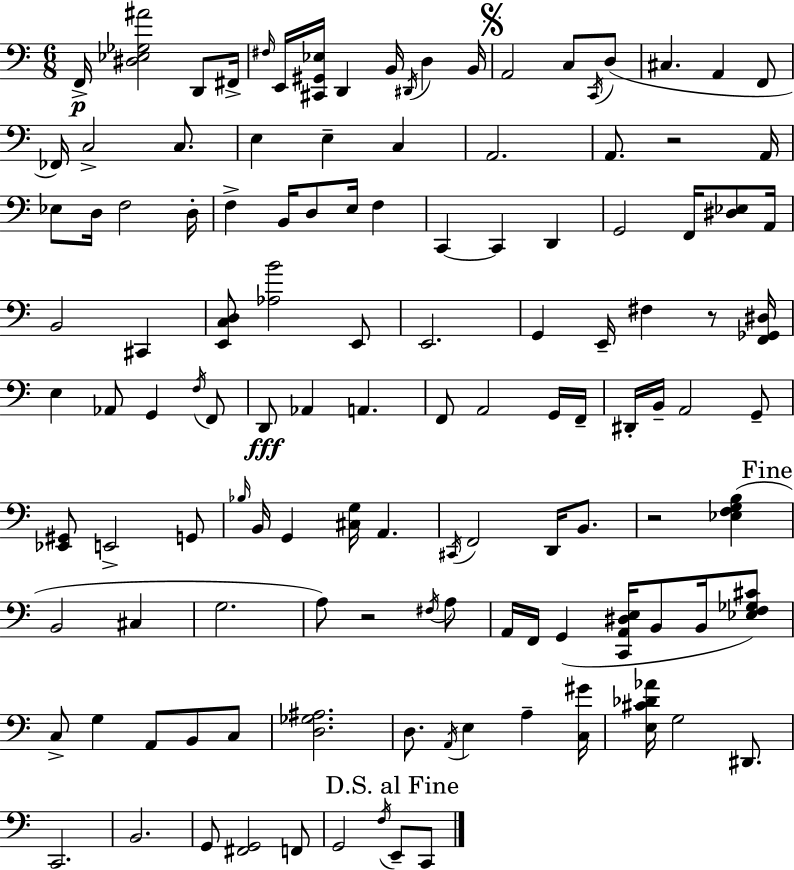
{
  \clef bass
  \numericTimeSignature
  \time 6/8
  \key c \major
  f,16->\p <dis ees ges ais'>2 d,8 fis,16-> | \grace { fis16 } e,16 <cis, gis, ees>16 d,4 b,16 \acciaccatura { dis,16 } d4 b,16 | \mark \markup { \musicglyph "scripts.segno" } a,2 c8 \acciaccatura { c,16 } d8( | cis4. a,4 f,8 | \break fes,16) c2-> c8. | e4 e4-- c4 | a,2. | a,8. r2 a,16 | \break ees8 d16 f2 d16-. | f4-> b,16 d8 e16 f4 | c,4~ c,4 d,4 | g,2 f,16 <dis ees>8 a,16 | \break b,2 cis,4 | <e, c d>8 <aes b'>2 e,8 | e,2. | g,4 e,16-- fis4 r8 <f, ges, dis>16 | \break e4 aes,8 g,4 \acciaccatura { f16 } f,8 | d,8\fff aes,4 a,4. | f,8 a,2 g,16 f,16-- | dis,16-. b,16-- a,2 g,8-- | \break <ees, gis,>8 e,2-> g,8 | \grace { bes16 } b,16 g,4 <cis g>16 a,4. | \acciaccatura { cis,16 } f,2 d,16 b,8. | r2 <ees f g b>4( | \break \once \override Score.RehearsalMark.break-visibility = #begin-of-line-invisible \once \override Score.RehearsalMark.self-alignment-X = #RIGHT \mark "Fine" b,2 cis4 | g2. | a8) r2 \acciaccatura { fis16 } a8 | a,16 f,16 g,4( <c, a, dis e>16 b,8 b,16 <ees f ges cis'>8) | \break c8-> g4 a,8 b,8 c8 | <d ges ais>2. | d8. \acciaccatura { a,16 } e4 a4-- <c gis'>16 | <e cis' des' aes'>16 g2 dis,8. | \break c,2. | b,2. | g,8 <fis, g,>2 f,8 | g,2 \acciaccatura { f16 } e,8-- c,8 | \break \once \override Score.RehearsalMark.break-visibility = #begin-of-line-invisible \once \override Score.RehearsalMark.self-alignment-X = #RIGHT \mark "D.S. al Fine" \bar "|."
}